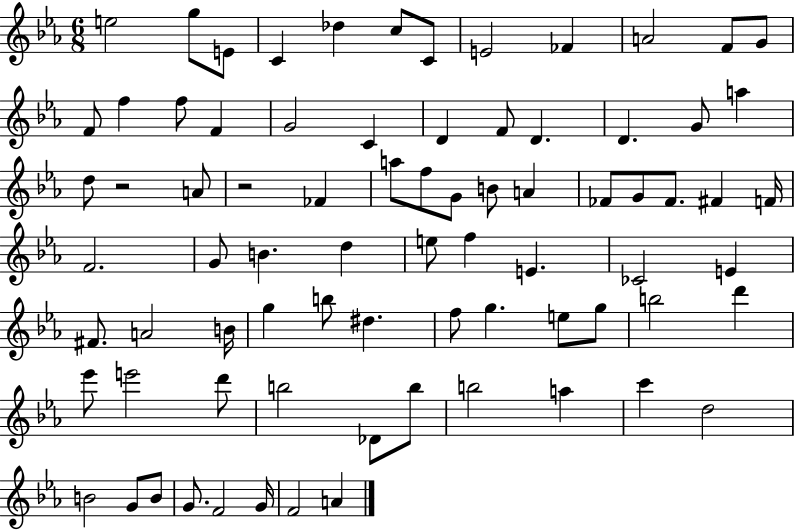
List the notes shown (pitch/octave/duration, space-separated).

E5/h G5/e E4/e C4/q Db5/q C5/e C4/e E4/h Fb4/q A4/h F4/e G4/e F4/e F5/q F5/e F4/q G4/h C4/q D4/q F4/e D4/q. D4/q. G4/e A5/q D5/e R/h A4/e R/h Fb4/q A5/e F5/e G4/e B4/e A4/q Fb4/e G4/e Fb4/e. F#4/q F4/s F4/h. G4/e B4/q. D5/q E5/e F5/q E4/q. Cb4/h E4/q F#4/e. A4/h B4/s G5/q B5/e D#5/q. F5/e G5/q. E5/e G5/e B5/h D6/q Eb6/e E6/h D6/e B5/h Db4/e B5/e B5/h A5/q C6/q D5/h B4/h G4/e B4/e G4/e. F4/h G4/s F4/h A4/q